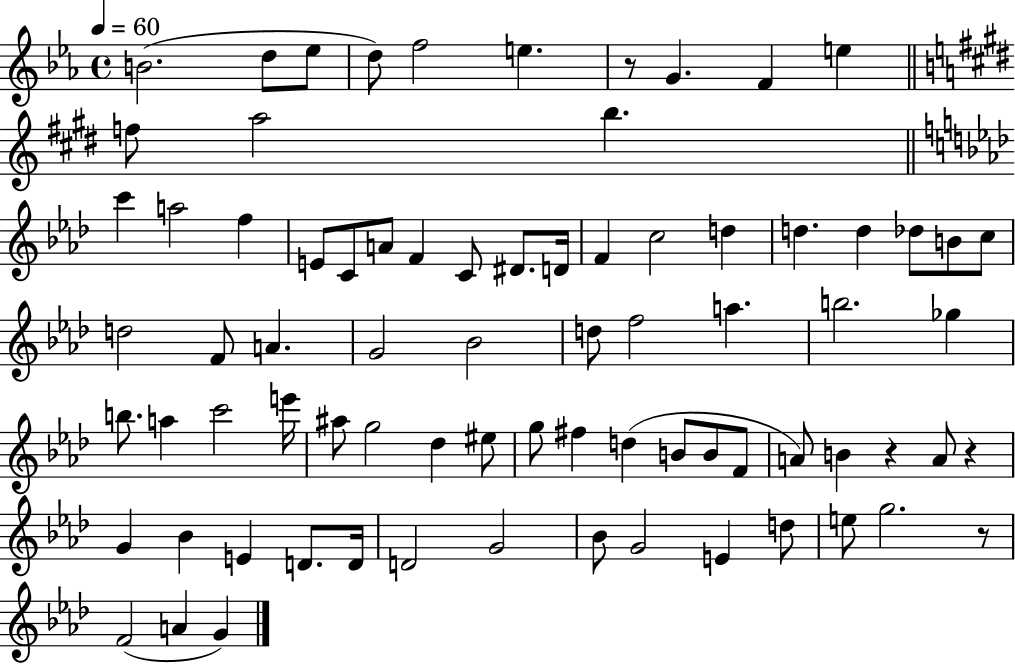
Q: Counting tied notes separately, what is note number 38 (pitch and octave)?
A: A5